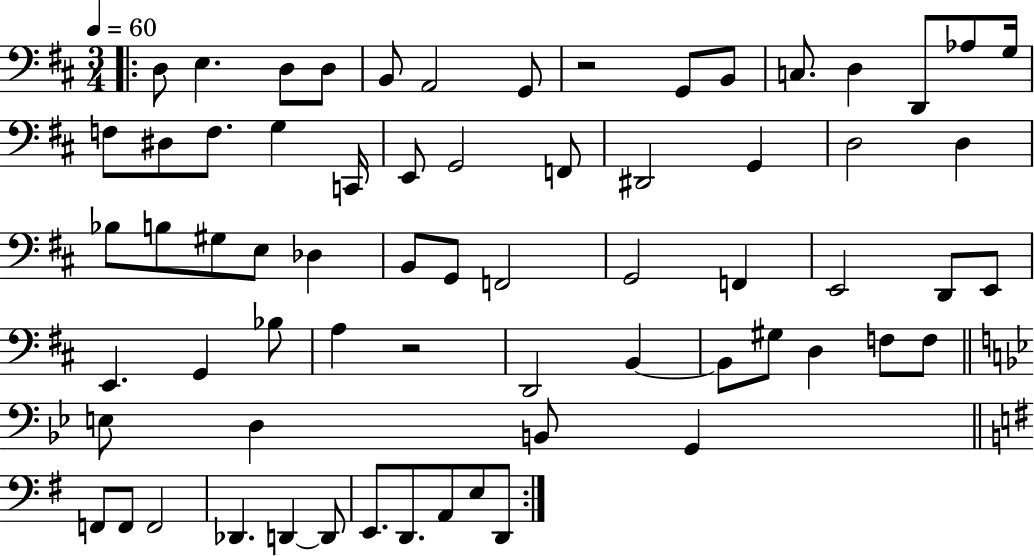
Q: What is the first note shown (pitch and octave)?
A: D3